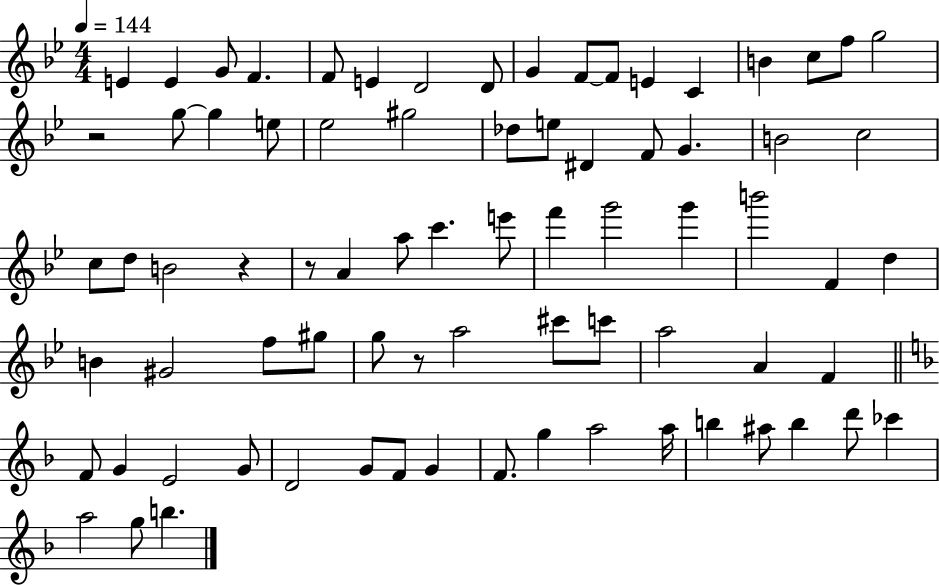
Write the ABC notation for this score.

X:1
T:
M:4/4
L:1/8
Q:1/4=144
K:Bb
=E2 =E2 G F3 | F =E2 D4 D | G2 F- F =E2 C2 | =B2 c f g4 |
z4 g- g2 =e | e4 ^g4 | _d =e ^D2 F G3 | =B4 c4 |
c d =B4 z2 | z A2 a c'3 =e' | f'2 g'4 g'2 | =b'4 F2 d2 |
=B2 ^G4 f ^g | g z a4 ^c' =c' | a4 A2 F2 ||
K:F
F G2 E4 G | D4 G F G2 | F3/2 g2 a4 a/2 | =b2 ^a =b2 d' _c'2 |
a4 g =b3 |]